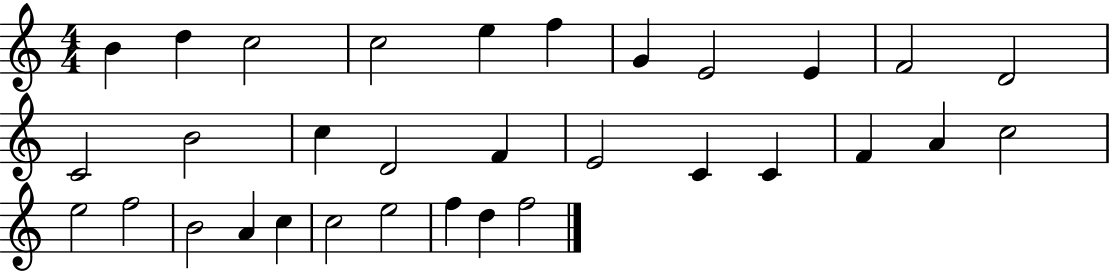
{
  \clef treble
  \numericTimeSignature
  \time 4/4
  \key c \major
  b'4 d''4 c''2 | c''2 e''4 f''4 | g'4 e'2 e'4 | f'2 d'2 | \break c'2 b'2 | c''4 d'2 f'4 | e'2 c'4 c'4 | f'4 a'4 c''2 | \break e''2 f''2 | b'2 a'4 c''4 | c''2 e''2 | f''4 d''4 f''2 | \break \bar "|."
}